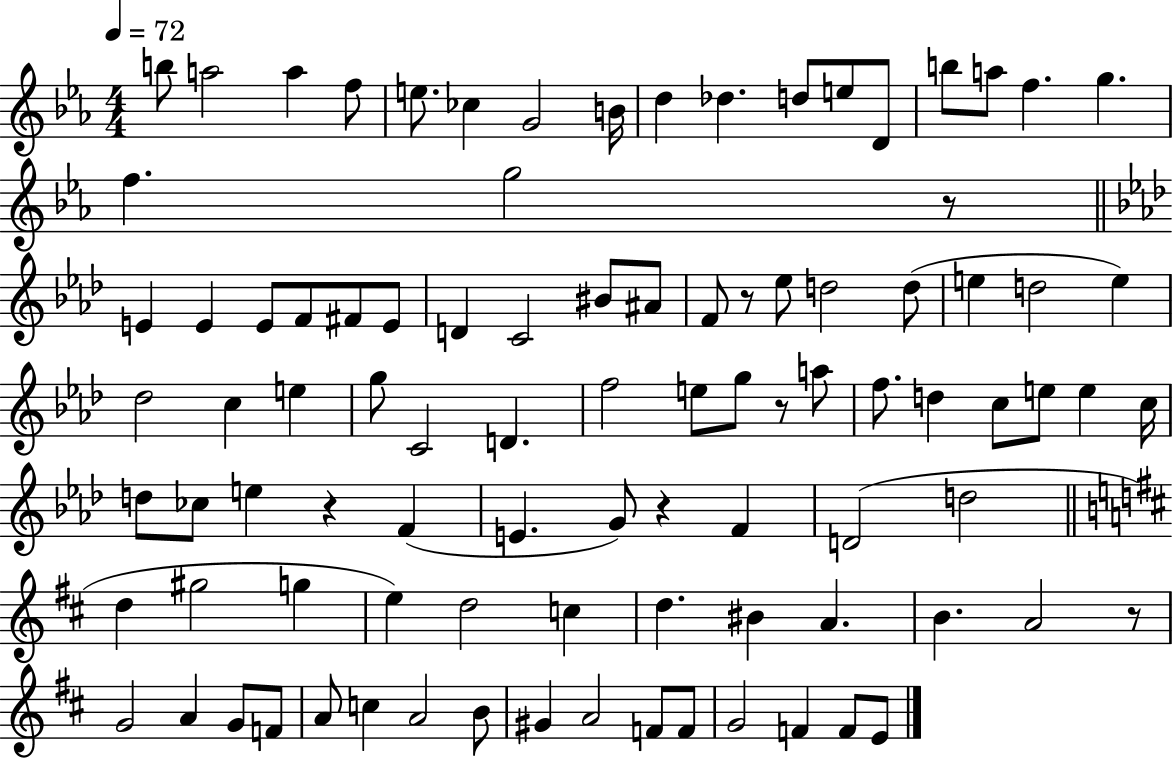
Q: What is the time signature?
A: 4/4